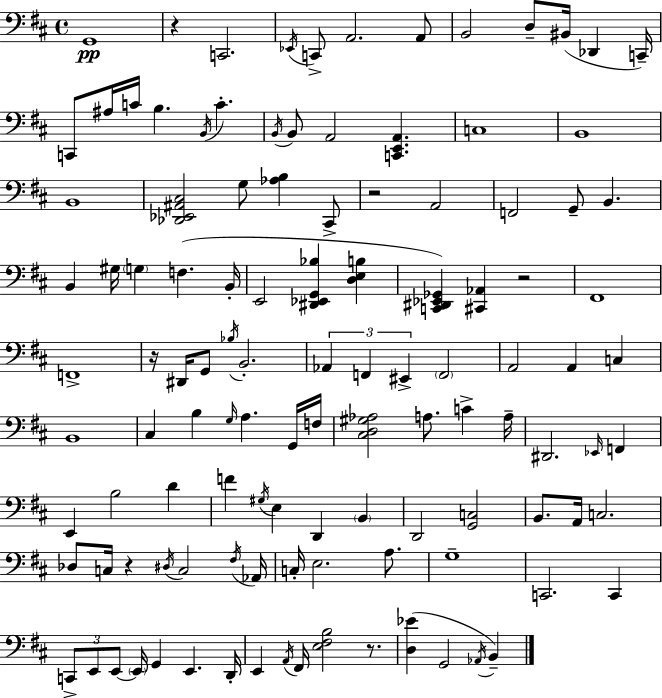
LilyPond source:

{
  \clef bass
  \time 4/4
  \defaultTimeSignature
  \key d \major
  g,1\pp | r4 c,2. | \acciaccatura { ees,16 } c,8-> a,2. a,8 | b,2 d8-- bis,16( des,4 c,16--) | \break c,8 ais16 c'16 b4. \acciaccatura { b,16 } c'4.-. | \acciaccatura { b,16 } b,8 a,2 <c, e, a,>4. | c1 | b,1 | \break b,1 | <des, ees, ais, cis>2 g8 <aes b>4 cis,8-> | r2 a,2 | f,2 g,8-- b,4. | \break b,4 gis16 \parenthesize g4 f4.( b,16-. | e,2 <dis, ees, g, bes>4 <d e b>4 | <c, dis, ees, ges,>4) <cis, aes,>4 r2 | fis,1 | \break f,1-> | r16 dis,16 g,8 \acciaccatura { bes16 } b,2.-. | \tuplet 3/2 { aes,4 f,4 eis,4-> } \parenthesize f,2 | a,2 a,4 c4 | \break b,1 | cis4 b4 \grace { g16 } a4. g,16 f16 | <cis d gis aes>2 a8. c'4-> a16-- | dis,2. \grace { ees,16 } f,4 | \break e,4 b2 d'4 | f'4 \acciaccatura { gis16 } e4 d,4 \parenthesize b,4 | d,2 <g, c>2 | b,8. a,16 c2. | \break des8 c16 r4 \acciaccatura { dis16 } c2 \acciaccatura { fis16 } aes,16 | c16-. e2. a8. | g1-- | c,2. c,4 | \break \tuplet 3/2 { c,8-> e,8 e,8~ } \parenthesize e,16 g,4 e,4. d,16-. | e,4 \acciaccatura { a,16 } fis,16 <e fis b>2 r8. | <d ees'>4( g,2 \acciaccatura { aes,16 } b,4--) | \bar "|."
}